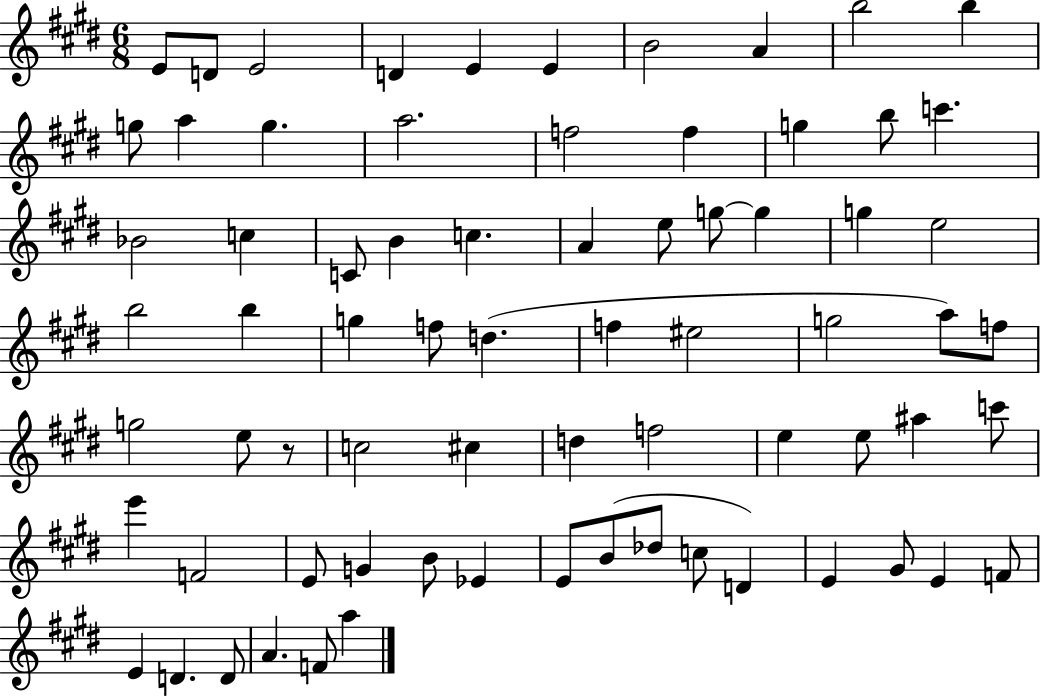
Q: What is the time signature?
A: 6/8